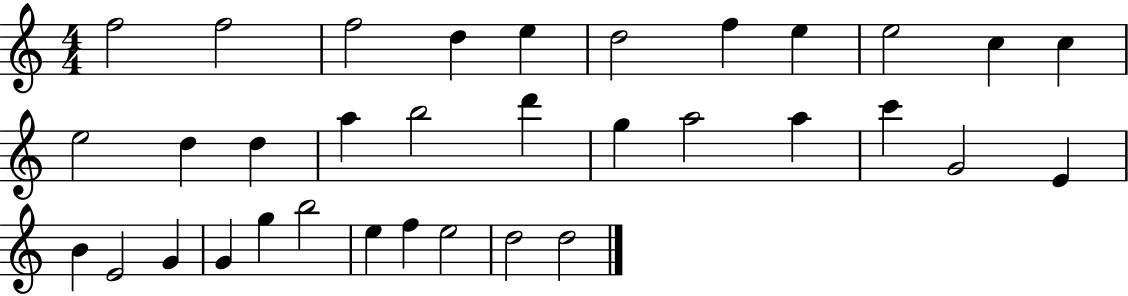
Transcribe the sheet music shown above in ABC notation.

X:1
T:
M:4/4
L:1/8
K:C
f4 f4 | f4 d2 e2 | d4 f2 e2 | e4 c2 c2 |
e4 d2 d2 | a2 b4 d'2 | g2 a4 a2 | c'2 G4 E2 |
B2 E4 G2 | G2 g2 b4 | e2 f2 e4 | d4 d4 |]